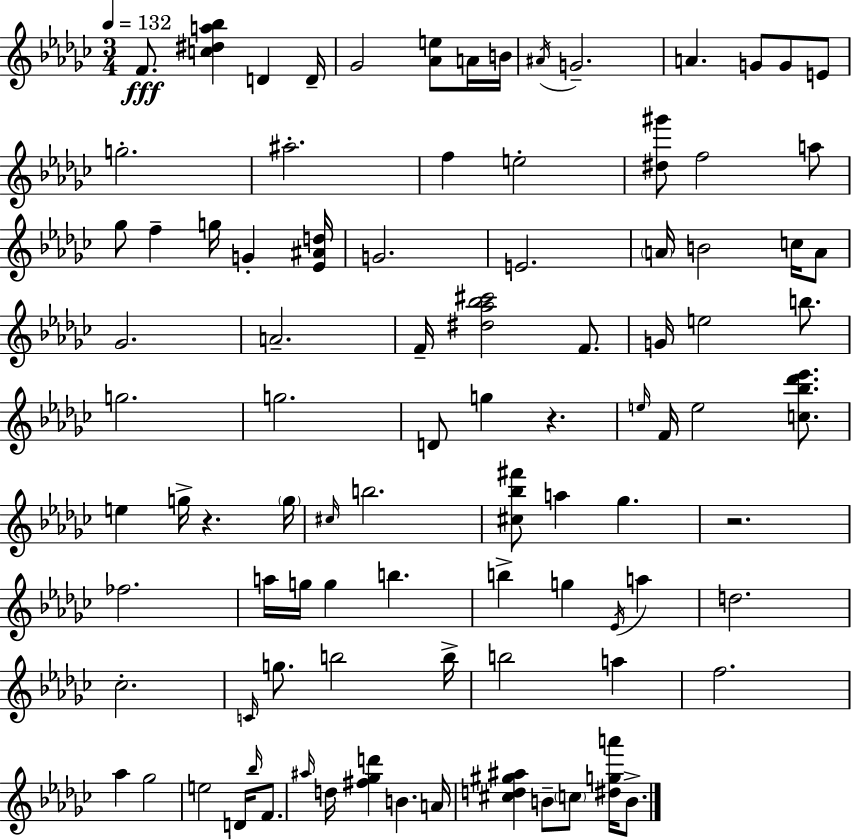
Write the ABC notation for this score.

X:1
T:
M:3/4
L:1/8
Q:1/4=132
K:Ebm
!fff!F3/2 [=c^d=ab]2 =D2 !tenuto!=D/2 | G4 [A=e] =A/2 =B/2 | {/^A/2} !tenuto!=G6 | =A3 =G =G =E |
.=g6 | .^a6 | f2 .=e4 | [^d^g'] f4 =a |
g !tenuto!f2 =g/2 .=G2 [E^A=d]/2 | =G6 | =E6 | =A/2 =B4 =c/2 =A |
G6 | !tenuto!=A6 | !tenuto!F/2 [^dab^c']4 F3/2 | =G/2 =e4 =b3/2 |
=g6 | =g6 | =D =g2 z3 | {=e/2} F/2 =e4 [=cbd'_e']3/2 |
=e2 !accent!=g/2 z3 =g/2 | {^c/2} =b6 | [^cb^f'] =a2 g3 | z6 |
_f6 | =a/2 =g/2 =g2 =b3 | !accent!=b2 =g2 {/E/2} =a2 | =d6 |
.c6 | {=C/2} =g3/2 =b4 !accent!=b/2 | =b4 =a2 | f6 |
a2 g4 | =e4 =D/2 {b/2} F3/2 | {^a/2} =d/2 [^fg=d']2 =B3 =A/2 | [^c=d^g^a]2 !tenuto!=B =c [^d=g=a']/2 !accent!=B3/2 |]